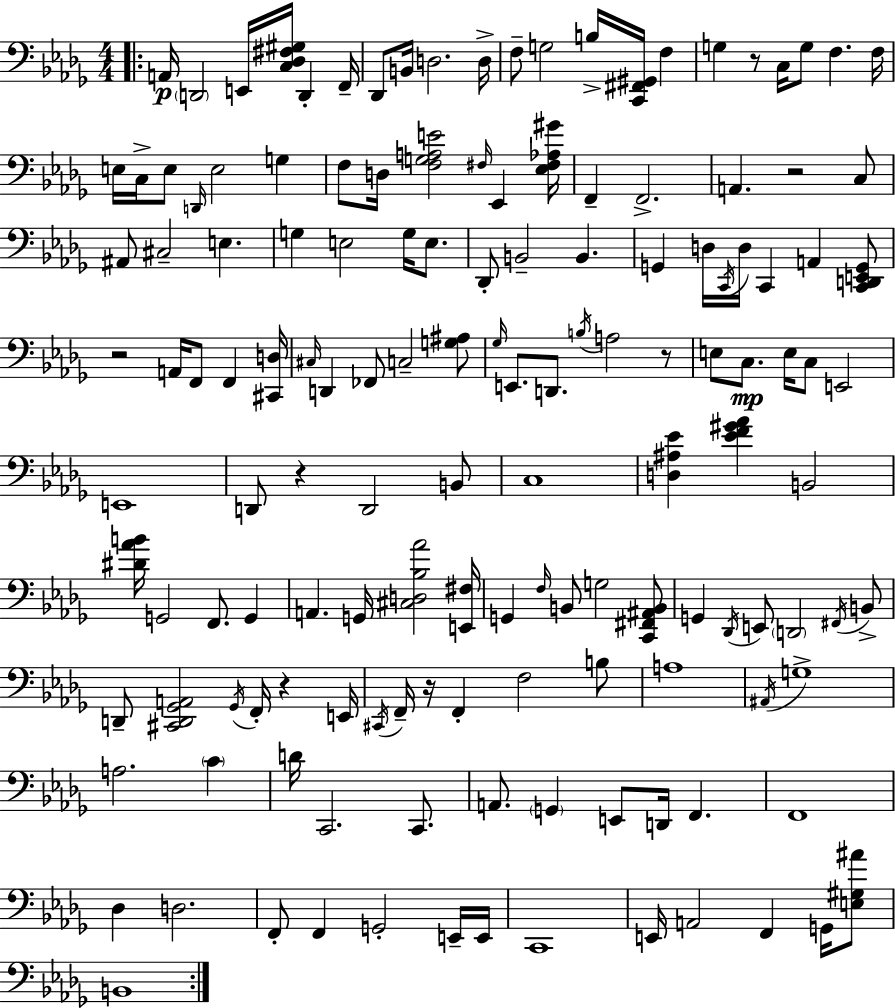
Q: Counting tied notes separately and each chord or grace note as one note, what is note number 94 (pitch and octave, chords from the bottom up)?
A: G2